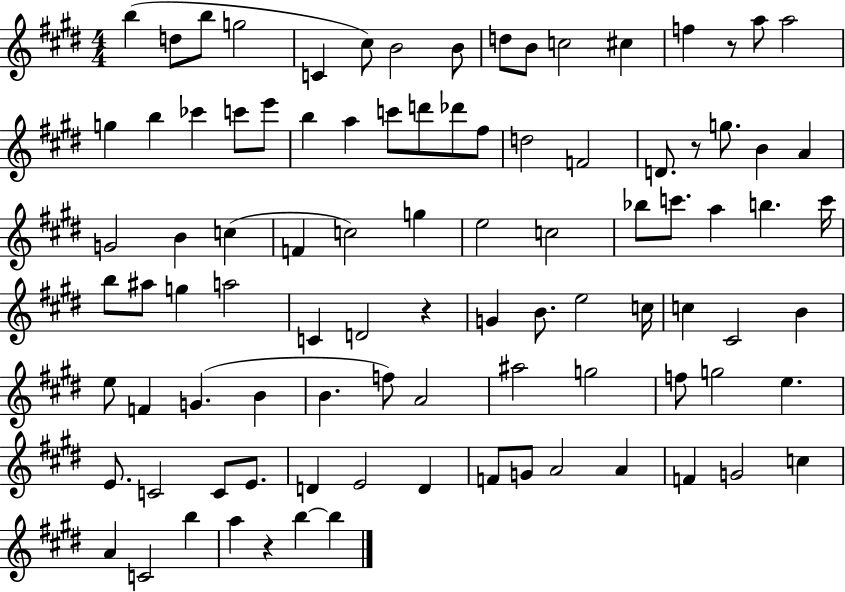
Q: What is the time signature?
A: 4/4